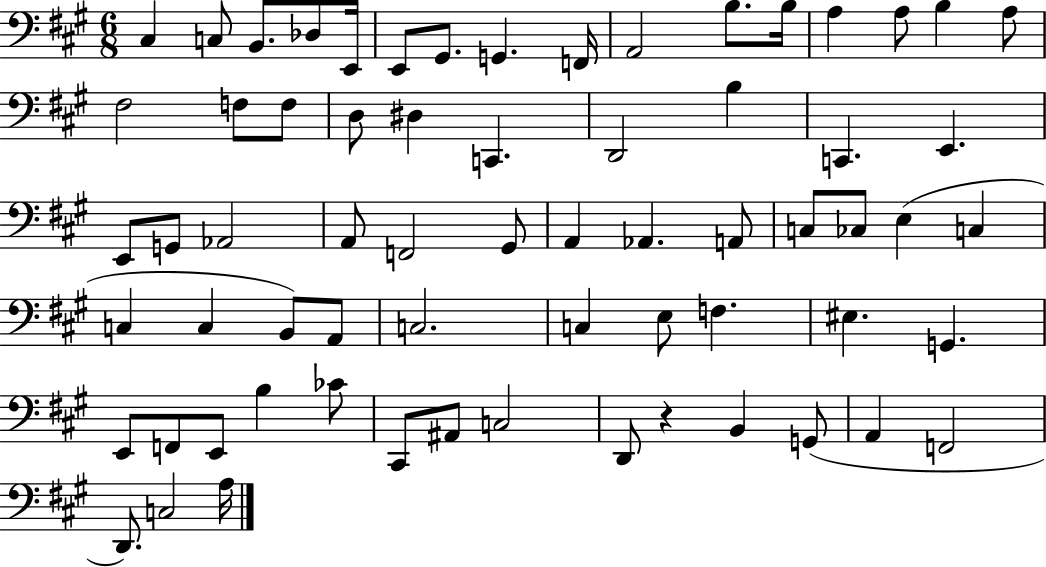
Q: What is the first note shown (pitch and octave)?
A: C#3